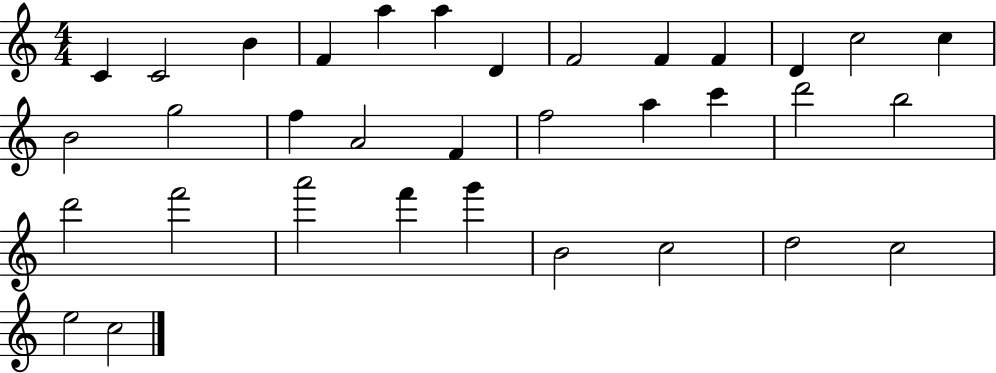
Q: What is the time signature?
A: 4/4